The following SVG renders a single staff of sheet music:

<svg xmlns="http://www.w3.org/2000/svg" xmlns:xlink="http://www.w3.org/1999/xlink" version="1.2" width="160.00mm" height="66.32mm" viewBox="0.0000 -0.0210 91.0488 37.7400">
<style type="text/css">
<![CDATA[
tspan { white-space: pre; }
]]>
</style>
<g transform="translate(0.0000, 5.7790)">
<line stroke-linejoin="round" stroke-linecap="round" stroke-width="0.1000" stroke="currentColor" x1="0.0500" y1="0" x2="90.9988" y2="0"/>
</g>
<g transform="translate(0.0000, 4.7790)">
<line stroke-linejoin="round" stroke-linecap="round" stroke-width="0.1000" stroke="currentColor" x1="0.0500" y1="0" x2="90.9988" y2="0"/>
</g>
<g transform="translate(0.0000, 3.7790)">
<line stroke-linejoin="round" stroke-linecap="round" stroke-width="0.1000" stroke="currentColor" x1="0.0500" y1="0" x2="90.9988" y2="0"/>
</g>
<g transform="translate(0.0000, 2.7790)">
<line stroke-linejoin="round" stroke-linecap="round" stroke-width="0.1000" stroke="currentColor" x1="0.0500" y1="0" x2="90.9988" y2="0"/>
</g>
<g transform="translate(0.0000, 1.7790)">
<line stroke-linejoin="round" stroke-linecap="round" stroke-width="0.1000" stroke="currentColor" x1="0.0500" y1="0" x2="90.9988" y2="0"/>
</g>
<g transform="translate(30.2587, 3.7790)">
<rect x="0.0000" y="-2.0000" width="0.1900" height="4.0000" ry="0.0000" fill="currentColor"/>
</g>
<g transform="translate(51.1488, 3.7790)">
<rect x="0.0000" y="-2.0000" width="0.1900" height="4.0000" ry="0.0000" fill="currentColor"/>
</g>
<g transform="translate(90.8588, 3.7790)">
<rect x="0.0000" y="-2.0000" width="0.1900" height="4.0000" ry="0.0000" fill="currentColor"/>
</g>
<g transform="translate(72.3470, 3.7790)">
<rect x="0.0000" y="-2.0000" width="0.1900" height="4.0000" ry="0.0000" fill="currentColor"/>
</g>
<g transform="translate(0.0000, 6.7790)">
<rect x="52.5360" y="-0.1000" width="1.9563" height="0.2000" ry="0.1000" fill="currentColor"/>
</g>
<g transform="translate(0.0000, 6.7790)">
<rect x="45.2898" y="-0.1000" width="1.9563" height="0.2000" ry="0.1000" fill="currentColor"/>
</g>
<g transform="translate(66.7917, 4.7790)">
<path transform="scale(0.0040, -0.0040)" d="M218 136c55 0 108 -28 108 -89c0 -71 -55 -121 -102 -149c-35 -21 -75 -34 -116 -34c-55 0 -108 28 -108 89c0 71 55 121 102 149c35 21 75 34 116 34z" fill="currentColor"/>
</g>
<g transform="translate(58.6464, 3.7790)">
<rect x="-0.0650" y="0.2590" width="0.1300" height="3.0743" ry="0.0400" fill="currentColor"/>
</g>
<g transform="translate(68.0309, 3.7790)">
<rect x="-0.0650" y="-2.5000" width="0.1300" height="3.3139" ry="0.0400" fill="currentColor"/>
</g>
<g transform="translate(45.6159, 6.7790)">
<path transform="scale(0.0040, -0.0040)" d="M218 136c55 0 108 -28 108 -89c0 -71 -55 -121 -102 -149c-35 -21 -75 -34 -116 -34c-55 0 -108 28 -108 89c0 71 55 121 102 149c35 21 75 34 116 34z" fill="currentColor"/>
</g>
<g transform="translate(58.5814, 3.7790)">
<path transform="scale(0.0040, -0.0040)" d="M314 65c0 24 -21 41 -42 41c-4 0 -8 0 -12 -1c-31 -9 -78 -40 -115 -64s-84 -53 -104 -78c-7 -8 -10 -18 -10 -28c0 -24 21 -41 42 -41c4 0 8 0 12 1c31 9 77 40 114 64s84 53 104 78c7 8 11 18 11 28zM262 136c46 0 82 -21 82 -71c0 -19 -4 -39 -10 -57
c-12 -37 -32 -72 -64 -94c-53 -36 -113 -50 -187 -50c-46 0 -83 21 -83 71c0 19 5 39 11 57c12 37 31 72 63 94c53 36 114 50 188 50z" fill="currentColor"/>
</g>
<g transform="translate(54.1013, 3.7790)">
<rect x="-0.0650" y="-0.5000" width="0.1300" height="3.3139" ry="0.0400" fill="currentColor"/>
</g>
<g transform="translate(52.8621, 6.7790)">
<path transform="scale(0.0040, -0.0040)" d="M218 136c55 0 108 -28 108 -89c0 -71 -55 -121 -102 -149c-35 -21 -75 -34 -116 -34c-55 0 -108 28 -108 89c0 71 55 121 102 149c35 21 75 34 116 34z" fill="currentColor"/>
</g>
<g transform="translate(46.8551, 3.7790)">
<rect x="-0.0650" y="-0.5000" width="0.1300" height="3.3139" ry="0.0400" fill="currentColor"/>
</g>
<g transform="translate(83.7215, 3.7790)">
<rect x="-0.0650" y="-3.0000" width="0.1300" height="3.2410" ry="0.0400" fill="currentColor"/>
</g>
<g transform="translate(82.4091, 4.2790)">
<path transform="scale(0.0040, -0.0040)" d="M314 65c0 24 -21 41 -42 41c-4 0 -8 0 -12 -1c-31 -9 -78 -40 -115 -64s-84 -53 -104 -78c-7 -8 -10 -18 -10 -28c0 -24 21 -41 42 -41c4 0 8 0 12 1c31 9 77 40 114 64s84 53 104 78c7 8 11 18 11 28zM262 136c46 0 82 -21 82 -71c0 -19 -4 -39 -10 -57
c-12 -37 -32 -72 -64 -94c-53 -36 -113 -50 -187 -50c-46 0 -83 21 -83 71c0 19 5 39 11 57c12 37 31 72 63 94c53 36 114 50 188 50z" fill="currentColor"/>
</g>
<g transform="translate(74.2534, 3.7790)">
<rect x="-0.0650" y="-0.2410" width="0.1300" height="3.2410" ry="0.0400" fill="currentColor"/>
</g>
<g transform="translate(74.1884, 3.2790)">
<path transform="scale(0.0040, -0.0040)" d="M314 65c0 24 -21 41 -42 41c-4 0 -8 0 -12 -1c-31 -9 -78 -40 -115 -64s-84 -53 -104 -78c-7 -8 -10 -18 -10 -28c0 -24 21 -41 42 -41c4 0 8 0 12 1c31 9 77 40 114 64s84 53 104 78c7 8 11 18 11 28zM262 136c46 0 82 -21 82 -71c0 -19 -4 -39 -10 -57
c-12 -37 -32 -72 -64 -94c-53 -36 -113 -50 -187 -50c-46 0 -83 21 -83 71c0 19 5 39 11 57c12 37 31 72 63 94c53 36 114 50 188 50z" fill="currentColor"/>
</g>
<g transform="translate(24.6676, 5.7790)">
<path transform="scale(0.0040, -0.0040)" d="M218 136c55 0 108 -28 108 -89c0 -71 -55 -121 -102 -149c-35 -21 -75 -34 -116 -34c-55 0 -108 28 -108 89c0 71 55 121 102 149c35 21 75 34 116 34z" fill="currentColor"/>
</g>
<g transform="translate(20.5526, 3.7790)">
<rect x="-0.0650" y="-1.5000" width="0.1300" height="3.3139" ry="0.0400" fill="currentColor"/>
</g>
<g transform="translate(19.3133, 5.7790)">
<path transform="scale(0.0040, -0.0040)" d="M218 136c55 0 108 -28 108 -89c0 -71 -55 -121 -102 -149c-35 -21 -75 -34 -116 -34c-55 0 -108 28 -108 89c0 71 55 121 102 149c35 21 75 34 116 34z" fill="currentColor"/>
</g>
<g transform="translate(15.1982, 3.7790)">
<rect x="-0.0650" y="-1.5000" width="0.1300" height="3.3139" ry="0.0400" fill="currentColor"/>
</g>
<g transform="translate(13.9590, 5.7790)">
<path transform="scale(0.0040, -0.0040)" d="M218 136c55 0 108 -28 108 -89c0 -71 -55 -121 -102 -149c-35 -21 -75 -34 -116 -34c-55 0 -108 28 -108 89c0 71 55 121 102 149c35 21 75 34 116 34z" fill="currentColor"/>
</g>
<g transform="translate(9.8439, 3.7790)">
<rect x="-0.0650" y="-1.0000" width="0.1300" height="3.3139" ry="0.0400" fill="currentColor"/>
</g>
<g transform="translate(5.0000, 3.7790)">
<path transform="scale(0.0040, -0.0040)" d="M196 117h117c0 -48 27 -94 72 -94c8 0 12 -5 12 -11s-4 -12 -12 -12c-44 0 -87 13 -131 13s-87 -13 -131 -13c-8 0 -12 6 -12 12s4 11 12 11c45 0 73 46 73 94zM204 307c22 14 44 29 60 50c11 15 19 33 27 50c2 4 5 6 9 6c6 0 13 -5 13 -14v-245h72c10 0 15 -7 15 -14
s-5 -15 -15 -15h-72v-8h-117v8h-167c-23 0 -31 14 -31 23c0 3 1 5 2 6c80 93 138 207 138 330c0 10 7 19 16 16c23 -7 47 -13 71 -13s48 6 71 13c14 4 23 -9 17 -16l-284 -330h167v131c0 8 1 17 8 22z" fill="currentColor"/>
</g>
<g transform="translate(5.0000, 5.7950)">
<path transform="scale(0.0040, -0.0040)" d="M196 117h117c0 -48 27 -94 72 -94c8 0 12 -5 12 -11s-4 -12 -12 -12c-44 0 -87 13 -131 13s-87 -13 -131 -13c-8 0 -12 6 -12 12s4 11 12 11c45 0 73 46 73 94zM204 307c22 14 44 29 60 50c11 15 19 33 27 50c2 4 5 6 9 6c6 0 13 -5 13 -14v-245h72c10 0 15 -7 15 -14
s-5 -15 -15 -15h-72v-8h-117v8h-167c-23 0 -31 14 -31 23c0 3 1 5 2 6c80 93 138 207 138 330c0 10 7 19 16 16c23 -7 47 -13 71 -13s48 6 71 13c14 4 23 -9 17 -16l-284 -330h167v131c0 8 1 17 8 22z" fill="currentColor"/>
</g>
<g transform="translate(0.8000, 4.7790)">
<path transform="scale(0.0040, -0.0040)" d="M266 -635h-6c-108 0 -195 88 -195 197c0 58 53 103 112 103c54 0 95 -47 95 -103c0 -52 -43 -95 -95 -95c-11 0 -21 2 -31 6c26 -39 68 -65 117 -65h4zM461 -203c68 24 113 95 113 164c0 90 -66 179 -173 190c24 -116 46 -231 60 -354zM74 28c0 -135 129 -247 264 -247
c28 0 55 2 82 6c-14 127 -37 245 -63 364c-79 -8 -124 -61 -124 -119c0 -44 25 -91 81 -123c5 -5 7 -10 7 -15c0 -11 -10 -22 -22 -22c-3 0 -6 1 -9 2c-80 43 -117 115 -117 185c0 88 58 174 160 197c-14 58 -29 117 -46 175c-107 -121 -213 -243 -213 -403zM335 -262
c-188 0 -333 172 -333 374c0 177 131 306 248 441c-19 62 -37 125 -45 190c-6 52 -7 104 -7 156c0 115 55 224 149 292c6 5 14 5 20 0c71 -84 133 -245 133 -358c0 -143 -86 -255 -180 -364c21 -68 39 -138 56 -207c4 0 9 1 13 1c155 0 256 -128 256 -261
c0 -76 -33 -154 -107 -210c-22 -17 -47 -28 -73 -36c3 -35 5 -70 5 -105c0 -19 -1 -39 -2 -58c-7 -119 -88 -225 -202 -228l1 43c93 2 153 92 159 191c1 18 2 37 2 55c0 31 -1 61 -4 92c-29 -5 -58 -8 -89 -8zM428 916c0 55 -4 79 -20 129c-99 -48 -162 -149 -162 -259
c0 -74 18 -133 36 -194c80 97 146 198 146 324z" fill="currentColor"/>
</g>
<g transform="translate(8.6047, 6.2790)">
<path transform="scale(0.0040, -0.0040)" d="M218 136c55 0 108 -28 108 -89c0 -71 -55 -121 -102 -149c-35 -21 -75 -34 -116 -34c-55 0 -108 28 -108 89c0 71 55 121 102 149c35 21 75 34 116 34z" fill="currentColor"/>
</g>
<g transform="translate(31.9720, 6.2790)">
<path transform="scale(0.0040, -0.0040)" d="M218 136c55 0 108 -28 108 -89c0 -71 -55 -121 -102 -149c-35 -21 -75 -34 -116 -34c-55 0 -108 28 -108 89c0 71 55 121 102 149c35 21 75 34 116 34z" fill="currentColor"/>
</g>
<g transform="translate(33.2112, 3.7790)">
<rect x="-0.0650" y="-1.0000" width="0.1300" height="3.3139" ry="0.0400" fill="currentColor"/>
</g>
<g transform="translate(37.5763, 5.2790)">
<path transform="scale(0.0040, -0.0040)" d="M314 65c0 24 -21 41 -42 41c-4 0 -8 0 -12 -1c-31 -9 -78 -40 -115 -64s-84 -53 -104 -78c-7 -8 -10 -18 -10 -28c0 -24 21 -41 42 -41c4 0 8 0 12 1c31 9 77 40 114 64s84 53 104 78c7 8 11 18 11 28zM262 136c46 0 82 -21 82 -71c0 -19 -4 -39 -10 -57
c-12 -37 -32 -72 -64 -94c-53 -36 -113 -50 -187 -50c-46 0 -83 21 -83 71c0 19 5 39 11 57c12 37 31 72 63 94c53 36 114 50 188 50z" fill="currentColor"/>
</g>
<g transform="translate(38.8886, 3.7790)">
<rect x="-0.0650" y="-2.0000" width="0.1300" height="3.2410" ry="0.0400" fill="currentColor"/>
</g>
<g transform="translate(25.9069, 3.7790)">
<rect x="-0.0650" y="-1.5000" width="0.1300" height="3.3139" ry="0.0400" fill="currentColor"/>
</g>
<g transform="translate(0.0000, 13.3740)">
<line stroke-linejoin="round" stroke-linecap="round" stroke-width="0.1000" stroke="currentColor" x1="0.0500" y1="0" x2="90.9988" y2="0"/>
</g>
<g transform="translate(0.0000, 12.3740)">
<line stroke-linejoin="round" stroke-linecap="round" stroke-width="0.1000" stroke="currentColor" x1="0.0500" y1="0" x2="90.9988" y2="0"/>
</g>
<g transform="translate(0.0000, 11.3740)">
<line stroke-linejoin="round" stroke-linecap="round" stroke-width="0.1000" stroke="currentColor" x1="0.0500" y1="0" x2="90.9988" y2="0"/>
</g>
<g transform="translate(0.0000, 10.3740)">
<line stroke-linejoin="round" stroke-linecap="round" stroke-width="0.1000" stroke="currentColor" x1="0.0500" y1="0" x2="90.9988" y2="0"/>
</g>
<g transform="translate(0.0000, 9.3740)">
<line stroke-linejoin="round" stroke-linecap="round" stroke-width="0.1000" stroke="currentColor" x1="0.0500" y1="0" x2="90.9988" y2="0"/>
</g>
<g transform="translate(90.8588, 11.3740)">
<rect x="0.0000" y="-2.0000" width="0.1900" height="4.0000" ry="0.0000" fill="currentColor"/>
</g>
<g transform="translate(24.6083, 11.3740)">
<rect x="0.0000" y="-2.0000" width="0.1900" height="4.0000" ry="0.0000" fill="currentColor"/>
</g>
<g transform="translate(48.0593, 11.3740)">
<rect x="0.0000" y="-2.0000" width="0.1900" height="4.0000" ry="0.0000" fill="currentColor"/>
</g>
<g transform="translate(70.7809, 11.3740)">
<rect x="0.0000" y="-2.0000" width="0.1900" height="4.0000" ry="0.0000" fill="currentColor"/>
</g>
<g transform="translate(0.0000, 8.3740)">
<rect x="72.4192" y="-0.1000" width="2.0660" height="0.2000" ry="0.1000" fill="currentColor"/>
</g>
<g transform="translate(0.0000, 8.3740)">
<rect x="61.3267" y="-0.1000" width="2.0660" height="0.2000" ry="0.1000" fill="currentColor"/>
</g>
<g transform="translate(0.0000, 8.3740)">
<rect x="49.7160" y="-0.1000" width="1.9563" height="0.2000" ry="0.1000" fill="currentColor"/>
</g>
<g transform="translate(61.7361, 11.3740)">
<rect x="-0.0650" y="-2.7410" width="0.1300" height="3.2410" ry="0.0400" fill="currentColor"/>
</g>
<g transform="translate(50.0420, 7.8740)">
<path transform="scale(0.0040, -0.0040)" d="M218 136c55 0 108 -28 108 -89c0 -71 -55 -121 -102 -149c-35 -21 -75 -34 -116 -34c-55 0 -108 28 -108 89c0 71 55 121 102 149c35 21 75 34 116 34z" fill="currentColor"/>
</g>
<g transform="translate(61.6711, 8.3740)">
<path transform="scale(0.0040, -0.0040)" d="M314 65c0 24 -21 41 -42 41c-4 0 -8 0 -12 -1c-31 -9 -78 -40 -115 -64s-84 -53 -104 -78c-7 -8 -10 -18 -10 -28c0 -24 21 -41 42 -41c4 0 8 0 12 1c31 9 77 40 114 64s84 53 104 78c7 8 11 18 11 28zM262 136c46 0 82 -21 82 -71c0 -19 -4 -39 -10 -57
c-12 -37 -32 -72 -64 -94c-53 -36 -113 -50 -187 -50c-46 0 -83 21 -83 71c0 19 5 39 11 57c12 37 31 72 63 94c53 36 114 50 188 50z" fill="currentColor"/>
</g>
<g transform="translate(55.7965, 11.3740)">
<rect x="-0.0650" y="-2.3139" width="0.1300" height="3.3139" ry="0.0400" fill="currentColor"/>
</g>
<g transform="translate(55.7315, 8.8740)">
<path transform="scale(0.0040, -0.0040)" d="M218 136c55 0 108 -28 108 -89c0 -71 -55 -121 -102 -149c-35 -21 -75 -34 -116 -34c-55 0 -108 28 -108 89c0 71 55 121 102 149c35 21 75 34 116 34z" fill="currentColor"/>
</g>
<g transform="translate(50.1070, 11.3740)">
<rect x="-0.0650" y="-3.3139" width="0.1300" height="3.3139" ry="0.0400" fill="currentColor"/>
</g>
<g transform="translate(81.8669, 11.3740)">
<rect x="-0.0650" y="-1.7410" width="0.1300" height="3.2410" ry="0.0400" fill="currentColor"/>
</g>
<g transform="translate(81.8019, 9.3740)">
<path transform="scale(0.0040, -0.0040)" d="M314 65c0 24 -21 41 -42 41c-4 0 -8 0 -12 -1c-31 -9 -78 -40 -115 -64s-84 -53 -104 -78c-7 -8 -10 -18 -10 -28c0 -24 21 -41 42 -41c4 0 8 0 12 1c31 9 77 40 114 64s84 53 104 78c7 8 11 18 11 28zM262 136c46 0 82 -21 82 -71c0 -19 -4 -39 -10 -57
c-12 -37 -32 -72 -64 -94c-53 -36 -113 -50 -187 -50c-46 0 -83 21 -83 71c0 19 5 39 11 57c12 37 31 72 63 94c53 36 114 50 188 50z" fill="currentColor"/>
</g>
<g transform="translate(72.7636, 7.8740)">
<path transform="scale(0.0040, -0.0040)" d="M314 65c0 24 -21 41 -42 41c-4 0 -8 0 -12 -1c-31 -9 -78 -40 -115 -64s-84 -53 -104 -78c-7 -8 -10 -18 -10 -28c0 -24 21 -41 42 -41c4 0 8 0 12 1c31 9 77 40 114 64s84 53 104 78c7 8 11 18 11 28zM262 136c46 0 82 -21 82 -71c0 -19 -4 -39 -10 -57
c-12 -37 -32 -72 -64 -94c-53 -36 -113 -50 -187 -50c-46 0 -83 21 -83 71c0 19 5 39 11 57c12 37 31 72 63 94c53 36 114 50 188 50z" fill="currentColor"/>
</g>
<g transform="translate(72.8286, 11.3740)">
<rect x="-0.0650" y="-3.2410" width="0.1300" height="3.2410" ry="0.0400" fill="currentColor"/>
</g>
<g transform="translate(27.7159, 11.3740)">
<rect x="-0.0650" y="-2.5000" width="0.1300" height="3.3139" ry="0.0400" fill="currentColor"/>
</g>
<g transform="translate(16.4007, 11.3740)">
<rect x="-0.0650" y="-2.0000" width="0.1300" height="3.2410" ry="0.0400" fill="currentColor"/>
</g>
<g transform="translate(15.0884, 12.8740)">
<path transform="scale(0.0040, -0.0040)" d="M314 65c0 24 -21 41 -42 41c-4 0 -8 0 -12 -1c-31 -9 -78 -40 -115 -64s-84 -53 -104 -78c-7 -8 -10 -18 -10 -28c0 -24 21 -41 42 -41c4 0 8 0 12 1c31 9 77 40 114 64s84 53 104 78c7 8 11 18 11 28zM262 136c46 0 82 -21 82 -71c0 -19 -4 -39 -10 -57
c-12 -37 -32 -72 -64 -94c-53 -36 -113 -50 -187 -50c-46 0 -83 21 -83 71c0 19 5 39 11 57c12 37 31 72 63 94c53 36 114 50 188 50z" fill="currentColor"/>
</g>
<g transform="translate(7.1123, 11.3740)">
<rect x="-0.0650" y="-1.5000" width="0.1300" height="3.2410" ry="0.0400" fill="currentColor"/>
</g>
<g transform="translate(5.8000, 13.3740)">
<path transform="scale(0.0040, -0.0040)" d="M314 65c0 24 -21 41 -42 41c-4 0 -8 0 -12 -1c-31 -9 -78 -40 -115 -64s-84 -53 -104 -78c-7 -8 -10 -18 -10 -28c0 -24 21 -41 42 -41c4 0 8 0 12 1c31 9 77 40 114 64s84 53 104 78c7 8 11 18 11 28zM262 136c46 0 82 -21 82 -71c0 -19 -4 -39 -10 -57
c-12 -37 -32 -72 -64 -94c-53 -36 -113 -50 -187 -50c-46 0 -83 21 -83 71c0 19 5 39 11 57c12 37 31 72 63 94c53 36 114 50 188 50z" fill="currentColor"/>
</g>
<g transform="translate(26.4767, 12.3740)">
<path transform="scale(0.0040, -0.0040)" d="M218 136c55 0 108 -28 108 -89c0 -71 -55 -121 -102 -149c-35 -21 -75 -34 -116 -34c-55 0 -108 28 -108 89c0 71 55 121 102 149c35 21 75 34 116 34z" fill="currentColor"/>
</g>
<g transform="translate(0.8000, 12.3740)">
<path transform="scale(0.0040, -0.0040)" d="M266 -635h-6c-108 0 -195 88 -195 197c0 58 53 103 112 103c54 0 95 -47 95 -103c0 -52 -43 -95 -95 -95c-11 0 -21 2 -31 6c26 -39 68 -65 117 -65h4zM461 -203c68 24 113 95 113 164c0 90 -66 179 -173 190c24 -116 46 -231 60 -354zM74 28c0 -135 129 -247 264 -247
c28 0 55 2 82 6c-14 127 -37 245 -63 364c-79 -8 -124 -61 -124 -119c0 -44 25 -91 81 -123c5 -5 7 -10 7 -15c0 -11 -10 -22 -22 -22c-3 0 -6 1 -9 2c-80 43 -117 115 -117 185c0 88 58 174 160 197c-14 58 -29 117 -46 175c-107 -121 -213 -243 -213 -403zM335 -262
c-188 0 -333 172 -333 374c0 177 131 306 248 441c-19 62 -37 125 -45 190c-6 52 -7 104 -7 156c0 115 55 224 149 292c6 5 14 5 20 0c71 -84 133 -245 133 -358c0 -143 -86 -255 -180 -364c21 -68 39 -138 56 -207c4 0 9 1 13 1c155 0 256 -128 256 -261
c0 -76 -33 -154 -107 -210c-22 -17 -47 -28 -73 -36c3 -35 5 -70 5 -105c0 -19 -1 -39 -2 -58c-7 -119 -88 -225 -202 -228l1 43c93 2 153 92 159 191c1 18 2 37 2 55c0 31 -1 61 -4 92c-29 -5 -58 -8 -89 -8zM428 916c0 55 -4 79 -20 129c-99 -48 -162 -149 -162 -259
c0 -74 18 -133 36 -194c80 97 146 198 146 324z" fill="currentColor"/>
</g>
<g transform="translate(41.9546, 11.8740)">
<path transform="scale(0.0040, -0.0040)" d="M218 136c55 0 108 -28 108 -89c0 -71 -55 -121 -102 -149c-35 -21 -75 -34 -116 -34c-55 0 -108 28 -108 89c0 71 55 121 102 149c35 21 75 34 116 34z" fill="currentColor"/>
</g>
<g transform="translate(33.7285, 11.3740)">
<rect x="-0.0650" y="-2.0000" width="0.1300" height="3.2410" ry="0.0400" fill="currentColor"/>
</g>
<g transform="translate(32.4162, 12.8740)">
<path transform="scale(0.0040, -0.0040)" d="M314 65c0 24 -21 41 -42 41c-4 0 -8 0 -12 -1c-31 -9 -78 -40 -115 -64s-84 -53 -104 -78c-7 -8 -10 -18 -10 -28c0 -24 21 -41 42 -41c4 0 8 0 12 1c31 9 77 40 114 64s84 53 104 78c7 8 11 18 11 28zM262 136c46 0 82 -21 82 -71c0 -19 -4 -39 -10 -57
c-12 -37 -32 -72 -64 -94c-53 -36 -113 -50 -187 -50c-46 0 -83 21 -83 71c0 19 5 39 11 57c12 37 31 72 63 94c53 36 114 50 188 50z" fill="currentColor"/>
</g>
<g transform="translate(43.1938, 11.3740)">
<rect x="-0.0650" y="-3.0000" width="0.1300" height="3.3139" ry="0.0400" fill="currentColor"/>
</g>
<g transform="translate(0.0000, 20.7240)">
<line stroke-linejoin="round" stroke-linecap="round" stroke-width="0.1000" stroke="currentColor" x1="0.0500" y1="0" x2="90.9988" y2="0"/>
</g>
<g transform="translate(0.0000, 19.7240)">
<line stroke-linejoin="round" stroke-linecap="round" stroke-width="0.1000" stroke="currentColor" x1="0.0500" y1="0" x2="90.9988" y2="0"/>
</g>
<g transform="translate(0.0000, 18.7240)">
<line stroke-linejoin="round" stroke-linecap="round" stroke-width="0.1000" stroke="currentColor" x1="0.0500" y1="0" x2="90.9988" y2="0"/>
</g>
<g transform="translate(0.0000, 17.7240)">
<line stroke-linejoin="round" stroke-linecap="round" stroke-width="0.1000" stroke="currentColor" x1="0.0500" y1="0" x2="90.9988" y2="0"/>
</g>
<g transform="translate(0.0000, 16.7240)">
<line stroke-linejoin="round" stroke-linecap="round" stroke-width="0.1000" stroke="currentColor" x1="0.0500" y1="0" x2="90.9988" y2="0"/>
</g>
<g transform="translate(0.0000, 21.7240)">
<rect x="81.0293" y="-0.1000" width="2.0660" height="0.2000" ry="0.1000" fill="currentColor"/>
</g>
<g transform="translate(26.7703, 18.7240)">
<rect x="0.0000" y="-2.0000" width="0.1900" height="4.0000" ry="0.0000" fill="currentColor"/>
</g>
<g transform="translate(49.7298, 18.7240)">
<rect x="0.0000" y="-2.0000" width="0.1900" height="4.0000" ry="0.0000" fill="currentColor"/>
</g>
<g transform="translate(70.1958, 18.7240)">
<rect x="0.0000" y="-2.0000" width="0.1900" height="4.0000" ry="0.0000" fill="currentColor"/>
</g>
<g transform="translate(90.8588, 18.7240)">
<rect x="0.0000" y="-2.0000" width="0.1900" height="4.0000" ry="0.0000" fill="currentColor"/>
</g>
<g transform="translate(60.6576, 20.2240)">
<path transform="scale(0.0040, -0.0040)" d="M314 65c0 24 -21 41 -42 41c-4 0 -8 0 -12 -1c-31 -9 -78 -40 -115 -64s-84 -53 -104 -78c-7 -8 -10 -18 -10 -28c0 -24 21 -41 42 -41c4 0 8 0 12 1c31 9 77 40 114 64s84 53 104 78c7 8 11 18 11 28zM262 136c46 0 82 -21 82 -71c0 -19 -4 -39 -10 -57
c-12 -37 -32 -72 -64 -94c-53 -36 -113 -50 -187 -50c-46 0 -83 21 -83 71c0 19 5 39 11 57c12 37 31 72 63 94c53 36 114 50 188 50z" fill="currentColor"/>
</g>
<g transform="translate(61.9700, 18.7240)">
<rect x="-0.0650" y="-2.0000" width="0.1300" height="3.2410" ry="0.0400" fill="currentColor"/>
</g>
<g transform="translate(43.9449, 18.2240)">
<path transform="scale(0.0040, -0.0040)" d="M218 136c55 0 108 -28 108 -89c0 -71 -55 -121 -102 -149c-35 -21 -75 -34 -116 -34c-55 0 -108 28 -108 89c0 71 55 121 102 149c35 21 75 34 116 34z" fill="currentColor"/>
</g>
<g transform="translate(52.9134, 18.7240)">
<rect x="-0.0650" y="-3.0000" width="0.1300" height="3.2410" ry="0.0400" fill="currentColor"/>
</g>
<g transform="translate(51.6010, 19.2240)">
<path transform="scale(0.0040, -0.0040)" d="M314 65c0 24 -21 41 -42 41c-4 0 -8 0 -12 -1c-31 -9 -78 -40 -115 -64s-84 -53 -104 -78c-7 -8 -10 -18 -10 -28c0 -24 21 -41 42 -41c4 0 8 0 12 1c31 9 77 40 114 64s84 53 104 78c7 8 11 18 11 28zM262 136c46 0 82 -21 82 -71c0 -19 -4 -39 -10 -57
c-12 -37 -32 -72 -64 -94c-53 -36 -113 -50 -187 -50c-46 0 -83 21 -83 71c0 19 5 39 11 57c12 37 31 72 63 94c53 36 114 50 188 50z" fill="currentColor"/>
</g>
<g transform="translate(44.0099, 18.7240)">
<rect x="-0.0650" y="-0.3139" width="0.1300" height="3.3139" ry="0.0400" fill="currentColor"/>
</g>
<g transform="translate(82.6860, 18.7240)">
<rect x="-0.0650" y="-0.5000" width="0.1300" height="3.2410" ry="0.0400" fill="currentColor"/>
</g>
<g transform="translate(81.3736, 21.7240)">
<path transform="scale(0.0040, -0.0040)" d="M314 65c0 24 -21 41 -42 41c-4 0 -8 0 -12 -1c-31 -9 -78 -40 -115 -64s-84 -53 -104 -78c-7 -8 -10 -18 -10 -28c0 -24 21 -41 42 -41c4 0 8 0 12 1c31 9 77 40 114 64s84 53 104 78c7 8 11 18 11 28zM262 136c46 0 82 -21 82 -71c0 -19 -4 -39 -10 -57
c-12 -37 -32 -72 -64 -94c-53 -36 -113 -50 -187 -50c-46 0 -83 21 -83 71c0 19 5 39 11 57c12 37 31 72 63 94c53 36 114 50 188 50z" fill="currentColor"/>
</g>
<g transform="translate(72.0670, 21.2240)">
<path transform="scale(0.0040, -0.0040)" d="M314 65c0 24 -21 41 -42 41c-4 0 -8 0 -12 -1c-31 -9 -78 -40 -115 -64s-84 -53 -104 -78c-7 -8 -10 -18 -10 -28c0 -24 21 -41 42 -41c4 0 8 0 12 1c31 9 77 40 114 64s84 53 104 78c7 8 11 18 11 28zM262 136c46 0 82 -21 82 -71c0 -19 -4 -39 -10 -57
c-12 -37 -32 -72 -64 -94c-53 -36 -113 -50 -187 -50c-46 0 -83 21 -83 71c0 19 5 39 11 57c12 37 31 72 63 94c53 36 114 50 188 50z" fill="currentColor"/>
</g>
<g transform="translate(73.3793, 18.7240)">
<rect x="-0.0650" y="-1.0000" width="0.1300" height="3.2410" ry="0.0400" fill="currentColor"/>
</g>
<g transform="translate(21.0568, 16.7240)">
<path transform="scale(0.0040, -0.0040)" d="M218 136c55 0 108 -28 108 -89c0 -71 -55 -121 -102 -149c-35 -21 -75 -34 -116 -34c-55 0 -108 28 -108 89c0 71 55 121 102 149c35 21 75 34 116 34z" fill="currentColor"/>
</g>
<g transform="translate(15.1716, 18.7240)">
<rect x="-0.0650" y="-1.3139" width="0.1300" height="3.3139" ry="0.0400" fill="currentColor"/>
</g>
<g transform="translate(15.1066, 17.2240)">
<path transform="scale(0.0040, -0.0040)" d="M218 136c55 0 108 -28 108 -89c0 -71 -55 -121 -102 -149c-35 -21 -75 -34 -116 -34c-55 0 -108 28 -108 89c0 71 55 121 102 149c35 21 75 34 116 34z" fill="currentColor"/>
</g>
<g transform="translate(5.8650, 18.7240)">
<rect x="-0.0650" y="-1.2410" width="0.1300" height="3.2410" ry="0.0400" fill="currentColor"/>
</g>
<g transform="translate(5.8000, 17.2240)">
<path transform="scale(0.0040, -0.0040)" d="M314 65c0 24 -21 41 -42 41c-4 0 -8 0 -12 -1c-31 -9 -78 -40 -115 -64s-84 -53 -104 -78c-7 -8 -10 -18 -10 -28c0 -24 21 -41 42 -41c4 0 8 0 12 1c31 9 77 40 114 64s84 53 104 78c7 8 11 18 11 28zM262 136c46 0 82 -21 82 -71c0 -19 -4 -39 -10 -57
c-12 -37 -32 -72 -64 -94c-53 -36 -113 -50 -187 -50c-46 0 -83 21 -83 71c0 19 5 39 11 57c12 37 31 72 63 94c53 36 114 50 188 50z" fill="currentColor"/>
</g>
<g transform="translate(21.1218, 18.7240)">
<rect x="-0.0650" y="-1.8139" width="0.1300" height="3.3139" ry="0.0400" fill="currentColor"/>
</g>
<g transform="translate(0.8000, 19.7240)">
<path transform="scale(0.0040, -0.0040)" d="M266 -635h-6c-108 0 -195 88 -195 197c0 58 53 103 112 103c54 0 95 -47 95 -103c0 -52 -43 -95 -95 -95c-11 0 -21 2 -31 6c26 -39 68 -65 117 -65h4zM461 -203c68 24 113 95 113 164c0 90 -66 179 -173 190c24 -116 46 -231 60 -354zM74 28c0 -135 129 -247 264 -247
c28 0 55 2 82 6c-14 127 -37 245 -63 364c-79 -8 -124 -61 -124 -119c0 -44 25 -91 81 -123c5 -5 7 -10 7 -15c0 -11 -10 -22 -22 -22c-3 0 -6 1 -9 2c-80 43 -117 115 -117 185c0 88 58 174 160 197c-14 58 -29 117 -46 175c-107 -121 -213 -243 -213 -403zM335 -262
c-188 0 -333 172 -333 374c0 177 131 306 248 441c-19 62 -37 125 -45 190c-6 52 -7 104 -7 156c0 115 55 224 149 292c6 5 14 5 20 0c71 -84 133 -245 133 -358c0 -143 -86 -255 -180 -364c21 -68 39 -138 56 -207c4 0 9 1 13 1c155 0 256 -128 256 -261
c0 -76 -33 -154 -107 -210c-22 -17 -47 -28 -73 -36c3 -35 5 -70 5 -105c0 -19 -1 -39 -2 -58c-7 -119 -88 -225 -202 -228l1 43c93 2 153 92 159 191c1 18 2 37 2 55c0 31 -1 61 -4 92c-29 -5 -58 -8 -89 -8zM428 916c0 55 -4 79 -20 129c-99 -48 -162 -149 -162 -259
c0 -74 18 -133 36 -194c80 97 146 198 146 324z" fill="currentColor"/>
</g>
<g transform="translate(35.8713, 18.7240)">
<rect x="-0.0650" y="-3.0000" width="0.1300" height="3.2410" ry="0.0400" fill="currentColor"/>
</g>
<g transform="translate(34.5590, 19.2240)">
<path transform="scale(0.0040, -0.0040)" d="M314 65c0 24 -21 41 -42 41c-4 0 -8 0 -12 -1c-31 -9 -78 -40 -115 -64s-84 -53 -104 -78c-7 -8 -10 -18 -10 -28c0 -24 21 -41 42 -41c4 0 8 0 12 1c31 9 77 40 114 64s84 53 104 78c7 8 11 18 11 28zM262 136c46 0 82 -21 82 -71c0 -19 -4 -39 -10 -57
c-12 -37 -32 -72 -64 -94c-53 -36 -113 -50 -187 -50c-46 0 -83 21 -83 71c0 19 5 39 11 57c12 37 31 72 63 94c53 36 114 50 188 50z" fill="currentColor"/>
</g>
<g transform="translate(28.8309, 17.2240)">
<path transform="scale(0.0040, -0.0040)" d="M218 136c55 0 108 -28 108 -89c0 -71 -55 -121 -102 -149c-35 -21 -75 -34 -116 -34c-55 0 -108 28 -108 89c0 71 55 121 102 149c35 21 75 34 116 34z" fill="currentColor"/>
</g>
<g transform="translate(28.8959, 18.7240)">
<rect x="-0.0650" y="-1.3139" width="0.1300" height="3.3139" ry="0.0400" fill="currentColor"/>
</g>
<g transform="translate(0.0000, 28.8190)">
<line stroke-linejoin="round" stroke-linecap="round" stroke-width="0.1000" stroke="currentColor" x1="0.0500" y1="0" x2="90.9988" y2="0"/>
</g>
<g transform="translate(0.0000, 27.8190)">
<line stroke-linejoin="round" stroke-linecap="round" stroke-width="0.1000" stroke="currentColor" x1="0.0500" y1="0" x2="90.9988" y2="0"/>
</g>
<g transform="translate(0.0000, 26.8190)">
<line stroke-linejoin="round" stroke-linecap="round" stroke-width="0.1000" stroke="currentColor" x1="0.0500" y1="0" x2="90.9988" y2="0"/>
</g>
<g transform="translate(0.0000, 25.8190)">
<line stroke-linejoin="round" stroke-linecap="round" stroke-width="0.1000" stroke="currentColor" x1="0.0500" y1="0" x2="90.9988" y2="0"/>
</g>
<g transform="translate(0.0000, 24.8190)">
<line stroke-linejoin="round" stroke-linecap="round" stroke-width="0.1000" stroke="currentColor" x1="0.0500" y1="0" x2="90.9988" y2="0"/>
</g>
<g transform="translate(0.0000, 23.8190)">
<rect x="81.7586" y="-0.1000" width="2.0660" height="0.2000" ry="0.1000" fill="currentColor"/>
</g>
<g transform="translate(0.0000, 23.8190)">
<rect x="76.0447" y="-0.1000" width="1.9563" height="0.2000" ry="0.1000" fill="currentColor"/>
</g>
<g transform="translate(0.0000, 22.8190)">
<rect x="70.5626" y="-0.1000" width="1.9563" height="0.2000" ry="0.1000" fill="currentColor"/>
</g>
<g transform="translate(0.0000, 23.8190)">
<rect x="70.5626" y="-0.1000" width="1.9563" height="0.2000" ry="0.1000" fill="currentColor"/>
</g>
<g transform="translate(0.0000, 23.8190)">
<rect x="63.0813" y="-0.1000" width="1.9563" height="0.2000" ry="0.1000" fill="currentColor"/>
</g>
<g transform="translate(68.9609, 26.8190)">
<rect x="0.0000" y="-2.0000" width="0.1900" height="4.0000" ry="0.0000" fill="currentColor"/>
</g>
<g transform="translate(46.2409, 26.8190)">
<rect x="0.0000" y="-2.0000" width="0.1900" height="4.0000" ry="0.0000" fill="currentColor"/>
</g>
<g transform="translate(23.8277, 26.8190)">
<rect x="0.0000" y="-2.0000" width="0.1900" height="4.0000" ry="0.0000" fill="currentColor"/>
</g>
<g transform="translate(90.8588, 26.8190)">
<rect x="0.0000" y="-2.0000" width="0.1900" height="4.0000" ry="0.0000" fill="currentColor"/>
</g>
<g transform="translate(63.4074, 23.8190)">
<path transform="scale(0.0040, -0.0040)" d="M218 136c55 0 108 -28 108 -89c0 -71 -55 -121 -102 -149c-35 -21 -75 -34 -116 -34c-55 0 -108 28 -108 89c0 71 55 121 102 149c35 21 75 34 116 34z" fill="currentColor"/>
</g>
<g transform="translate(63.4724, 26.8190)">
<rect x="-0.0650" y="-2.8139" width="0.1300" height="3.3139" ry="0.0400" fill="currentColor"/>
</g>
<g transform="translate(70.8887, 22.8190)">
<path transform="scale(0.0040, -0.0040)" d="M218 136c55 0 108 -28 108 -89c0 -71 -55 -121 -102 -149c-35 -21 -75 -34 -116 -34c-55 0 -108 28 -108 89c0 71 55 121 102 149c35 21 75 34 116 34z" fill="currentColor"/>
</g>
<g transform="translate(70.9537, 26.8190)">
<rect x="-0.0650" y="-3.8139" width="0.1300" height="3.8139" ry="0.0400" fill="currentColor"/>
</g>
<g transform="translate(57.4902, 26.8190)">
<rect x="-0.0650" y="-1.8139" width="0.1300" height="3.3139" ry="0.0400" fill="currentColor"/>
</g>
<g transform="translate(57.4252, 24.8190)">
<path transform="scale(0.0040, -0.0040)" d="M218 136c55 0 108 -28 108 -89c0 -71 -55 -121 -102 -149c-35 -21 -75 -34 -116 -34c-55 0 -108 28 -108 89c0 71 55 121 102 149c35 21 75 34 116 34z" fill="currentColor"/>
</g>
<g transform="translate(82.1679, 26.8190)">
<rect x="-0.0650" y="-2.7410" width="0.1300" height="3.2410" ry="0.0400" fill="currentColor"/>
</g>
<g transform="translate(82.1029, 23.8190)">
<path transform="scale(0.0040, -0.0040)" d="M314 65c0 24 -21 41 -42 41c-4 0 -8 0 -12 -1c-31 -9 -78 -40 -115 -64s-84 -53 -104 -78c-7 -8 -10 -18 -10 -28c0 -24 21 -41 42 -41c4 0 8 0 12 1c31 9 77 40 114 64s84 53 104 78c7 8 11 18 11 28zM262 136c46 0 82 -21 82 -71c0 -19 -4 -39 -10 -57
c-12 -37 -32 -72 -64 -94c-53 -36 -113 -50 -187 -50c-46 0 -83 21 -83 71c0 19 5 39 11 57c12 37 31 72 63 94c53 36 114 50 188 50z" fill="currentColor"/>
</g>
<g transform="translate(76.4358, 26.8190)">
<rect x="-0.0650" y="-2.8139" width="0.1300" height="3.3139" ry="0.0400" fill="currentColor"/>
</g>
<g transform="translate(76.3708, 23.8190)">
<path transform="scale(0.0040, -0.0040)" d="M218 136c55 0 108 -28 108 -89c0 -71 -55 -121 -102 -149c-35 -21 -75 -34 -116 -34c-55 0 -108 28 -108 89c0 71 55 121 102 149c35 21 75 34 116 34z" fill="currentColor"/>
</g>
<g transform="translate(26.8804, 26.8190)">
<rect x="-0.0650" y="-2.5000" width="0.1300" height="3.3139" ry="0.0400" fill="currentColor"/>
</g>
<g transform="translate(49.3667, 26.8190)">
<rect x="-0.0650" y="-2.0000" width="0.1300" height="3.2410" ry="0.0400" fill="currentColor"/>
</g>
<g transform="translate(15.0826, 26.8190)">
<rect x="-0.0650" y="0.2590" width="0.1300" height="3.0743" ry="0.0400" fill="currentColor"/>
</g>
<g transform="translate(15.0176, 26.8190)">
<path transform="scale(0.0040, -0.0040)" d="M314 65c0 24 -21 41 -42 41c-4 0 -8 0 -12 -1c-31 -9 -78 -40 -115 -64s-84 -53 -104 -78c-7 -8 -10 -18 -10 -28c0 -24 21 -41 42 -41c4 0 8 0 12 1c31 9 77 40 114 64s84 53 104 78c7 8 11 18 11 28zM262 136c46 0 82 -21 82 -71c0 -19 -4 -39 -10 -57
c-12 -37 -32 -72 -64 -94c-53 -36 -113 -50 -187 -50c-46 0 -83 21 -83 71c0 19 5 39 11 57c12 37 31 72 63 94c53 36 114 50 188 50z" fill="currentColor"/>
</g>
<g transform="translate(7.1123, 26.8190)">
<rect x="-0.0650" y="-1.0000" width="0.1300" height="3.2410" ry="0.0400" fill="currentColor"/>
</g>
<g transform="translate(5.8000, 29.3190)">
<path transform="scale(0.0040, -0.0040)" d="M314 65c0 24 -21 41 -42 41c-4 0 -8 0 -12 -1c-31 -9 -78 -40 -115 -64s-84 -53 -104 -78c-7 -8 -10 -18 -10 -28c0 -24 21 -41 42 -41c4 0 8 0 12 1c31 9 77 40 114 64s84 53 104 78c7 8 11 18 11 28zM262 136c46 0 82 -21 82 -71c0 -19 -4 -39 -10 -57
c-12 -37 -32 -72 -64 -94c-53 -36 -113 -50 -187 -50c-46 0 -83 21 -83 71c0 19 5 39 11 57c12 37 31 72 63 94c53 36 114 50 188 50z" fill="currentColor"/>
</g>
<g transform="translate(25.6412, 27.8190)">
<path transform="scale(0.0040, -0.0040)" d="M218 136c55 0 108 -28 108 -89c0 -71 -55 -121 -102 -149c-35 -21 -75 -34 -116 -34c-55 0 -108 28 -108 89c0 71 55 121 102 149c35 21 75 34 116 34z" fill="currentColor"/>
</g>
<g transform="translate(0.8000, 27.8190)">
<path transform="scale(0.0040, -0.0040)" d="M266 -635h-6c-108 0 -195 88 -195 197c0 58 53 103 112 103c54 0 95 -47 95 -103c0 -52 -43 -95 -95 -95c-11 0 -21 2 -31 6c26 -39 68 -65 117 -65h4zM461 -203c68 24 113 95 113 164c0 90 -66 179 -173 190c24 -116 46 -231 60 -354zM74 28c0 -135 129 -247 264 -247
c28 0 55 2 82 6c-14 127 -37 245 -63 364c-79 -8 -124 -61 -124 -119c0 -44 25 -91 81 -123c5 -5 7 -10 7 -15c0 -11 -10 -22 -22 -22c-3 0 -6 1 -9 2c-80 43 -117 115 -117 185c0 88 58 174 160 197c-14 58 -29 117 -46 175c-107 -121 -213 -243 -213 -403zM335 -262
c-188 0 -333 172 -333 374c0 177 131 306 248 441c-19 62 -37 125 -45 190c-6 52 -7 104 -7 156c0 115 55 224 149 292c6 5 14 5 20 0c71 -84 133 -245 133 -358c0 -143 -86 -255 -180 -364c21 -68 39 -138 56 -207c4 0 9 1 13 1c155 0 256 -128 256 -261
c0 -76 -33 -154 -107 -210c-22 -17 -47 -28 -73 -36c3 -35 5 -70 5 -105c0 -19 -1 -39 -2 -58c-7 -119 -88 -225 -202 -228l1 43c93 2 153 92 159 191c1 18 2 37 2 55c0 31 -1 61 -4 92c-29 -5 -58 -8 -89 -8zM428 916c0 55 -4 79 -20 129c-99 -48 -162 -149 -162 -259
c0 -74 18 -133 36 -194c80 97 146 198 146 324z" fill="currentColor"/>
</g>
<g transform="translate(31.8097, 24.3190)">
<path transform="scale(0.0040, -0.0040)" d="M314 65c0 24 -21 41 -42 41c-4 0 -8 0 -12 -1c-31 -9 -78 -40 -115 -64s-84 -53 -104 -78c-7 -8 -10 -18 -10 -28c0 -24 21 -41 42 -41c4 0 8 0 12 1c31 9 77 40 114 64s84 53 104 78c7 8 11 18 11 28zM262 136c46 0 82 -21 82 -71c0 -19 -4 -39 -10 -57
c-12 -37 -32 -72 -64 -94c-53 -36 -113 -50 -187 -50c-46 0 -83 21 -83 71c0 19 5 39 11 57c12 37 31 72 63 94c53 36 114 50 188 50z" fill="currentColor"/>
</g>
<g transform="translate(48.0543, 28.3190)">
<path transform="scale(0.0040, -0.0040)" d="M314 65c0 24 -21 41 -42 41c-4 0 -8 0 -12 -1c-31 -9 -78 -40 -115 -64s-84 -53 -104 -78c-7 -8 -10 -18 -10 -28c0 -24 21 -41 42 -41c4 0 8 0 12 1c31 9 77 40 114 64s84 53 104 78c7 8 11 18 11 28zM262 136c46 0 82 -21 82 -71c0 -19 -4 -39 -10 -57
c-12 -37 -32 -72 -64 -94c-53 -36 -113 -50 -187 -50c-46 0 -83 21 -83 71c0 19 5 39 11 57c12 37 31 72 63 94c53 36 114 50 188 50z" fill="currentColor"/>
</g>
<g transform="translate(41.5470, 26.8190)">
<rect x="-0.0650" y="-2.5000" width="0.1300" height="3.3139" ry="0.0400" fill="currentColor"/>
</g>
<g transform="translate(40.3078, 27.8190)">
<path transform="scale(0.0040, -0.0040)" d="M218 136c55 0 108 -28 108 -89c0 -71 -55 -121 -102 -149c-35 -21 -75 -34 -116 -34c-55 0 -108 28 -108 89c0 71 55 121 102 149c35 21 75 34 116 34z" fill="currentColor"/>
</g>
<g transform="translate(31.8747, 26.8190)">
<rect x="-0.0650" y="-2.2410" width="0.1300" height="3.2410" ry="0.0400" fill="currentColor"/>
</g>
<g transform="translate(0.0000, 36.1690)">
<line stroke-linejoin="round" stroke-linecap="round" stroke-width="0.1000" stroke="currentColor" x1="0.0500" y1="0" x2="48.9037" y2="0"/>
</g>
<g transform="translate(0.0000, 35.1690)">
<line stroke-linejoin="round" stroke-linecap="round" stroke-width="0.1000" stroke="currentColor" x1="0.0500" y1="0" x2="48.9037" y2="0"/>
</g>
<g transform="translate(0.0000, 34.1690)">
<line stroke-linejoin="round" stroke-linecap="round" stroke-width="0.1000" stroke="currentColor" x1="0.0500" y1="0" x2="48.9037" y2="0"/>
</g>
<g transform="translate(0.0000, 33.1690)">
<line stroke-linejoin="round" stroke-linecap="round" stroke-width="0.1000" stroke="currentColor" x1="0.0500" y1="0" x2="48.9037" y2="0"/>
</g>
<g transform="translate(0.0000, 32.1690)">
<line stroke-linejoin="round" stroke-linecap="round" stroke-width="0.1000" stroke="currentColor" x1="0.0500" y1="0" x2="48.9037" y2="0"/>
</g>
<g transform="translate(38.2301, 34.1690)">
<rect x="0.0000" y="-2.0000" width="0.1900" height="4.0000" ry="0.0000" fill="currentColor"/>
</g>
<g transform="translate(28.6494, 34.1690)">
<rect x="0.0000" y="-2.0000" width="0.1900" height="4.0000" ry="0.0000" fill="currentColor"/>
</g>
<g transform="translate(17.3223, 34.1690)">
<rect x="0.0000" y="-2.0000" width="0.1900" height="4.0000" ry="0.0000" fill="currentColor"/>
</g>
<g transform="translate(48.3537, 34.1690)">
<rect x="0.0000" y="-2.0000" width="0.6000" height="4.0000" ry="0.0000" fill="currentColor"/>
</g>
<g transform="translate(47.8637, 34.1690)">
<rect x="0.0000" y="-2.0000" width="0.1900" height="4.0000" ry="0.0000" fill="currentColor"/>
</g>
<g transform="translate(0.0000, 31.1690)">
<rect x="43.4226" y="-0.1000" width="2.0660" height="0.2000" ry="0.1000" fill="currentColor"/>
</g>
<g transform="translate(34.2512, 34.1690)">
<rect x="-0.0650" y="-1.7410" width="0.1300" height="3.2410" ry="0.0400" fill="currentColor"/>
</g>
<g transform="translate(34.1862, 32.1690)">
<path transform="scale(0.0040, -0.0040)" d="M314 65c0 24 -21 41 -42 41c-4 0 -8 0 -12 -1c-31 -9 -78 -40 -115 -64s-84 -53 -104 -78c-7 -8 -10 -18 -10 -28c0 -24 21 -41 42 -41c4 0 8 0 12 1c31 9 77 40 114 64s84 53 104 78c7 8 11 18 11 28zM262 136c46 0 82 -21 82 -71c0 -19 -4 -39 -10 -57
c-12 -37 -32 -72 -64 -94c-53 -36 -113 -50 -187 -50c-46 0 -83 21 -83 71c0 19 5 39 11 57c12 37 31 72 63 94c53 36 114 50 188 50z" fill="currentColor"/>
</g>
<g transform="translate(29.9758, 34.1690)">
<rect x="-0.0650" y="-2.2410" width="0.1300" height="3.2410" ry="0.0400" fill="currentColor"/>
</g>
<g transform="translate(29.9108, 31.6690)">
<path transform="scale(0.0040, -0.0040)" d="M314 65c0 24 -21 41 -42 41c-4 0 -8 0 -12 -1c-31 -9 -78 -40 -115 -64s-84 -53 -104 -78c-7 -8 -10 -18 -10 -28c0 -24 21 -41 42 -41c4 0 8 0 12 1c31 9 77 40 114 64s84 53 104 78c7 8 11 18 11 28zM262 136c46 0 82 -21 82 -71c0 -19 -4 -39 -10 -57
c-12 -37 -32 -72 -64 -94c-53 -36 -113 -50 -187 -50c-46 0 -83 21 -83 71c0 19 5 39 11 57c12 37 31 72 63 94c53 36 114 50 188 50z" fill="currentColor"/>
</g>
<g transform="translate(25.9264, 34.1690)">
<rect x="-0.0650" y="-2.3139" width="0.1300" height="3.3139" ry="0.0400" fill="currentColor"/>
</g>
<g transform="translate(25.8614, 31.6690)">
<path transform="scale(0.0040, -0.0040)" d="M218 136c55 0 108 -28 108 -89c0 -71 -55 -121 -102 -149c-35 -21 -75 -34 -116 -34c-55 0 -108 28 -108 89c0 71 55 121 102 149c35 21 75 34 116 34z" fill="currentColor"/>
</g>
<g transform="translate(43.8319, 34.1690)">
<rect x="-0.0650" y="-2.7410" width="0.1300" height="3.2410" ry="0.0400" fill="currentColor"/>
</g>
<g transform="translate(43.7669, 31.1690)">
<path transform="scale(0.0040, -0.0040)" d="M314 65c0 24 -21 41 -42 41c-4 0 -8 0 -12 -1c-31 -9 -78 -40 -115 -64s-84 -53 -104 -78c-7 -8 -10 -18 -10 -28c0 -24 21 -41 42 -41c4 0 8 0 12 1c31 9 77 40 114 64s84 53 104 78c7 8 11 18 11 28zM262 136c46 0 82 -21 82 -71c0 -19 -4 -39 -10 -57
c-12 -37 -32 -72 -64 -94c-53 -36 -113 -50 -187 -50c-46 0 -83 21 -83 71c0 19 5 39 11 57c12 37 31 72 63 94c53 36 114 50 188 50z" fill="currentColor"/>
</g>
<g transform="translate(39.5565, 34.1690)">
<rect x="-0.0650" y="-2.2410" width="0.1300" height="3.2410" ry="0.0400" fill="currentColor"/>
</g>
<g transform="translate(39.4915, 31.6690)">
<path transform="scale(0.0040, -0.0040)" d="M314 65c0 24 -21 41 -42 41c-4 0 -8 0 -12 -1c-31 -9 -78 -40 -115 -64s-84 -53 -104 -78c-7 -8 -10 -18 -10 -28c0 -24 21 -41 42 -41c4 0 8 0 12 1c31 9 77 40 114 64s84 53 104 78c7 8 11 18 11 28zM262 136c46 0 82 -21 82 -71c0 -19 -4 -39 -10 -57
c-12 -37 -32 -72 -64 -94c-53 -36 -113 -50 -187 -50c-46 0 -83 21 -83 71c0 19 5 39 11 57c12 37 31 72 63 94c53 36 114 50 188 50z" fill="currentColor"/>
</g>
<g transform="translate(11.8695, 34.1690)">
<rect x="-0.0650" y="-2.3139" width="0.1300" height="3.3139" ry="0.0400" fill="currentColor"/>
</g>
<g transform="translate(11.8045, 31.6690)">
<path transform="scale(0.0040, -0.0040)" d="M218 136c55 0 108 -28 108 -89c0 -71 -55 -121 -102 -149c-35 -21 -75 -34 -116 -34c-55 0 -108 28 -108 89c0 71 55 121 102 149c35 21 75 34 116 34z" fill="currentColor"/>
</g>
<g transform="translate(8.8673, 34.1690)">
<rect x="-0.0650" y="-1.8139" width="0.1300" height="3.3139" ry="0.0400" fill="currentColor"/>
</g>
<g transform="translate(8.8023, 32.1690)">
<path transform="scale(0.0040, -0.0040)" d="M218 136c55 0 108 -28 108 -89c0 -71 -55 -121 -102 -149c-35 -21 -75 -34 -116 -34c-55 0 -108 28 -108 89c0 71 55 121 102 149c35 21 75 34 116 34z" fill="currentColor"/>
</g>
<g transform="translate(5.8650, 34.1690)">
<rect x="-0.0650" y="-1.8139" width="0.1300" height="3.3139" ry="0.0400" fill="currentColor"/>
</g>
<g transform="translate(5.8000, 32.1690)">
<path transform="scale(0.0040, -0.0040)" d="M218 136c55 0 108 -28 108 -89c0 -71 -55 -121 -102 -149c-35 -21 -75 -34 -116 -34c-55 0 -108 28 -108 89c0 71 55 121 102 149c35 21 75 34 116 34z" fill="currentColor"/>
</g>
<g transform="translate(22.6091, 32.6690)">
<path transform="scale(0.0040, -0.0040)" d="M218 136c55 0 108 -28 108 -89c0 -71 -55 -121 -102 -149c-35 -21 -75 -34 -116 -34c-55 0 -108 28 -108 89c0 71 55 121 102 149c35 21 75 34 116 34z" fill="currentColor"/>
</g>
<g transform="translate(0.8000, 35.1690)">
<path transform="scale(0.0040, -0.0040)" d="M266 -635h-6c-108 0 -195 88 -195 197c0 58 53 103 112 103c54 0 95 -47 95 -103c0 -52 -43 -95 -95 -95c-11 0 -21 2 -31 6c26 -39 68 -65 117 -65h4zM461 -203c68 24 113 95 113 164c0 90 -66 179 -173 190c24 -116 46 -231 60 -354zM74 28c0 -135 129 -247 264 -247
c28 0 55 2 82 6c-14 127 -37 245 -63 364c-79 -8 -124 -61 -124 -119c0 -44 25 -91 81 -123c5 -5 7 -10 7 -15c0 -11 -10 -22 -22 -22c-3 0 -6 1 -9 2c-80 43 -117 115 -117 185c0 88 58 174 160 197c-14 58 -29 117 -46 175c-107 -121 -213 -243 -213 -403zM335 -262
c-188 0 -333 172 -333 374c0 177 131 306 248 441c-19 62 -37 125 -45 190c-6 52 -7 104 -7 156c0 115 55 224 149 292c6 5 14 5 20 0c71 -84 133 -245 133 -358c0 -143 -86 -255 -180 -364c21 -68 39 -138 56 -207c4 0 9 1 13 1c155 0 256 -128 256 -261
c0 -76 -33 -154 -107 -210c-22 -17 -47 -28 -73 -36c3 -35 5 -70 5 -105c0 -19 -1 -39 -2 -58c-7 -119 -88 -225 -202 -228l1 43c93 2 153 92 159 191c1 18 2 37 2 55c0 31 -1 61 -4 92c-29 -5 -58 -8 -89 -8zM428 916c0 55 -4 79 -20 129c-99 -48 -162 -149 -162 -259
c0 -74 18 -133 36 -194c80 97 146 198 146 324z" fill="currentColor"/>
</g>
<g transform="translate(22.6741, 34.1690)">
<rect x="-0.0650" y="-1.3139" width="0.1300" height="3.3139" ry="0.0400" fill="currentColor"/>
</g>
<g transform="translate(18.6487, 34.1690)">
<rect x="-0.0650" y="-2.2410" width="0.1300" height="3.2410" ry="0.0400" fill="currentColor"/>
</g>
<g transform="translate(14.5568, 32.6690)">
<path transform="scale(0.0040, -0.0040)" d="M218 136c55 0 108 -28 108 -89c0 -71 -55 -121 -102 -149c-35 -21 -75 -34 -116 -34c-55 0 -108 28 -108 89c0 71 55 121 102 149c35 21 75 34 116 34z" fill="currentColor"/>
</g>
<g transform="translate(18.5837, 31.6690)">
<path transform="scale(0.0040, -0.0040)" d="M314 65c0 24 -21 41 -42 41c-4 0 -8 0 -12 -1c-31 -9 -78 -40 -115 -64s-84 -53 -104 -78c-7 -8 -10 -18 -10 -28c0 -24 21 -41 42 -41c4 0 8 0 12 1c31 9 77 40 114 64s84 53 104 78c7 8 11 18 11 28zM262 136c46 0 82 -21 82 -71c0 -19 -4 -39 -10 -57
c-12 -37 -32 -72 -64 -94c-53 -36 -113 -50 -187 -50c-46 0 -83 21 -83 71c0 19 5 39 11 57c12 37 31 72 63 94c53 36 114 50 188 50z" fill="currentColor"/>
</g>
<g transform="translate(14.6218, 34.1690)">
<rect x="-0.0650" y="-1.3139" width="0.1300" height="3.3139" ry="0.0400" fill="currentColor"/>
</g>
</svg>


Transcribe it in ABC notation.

X:1
T:
M:4/4
L:1/8
K:C
D2 E2 E2 E2 | D2 F4 C2 | C2 B4 G2 | c4 A4 |
E4 F4 | G2 F4 A2 | b2 g2 a4 | b4 f4 |
e4 e2 f2 | e2 A4 c2 | A4 F4 | D4 C4 |
D4 B4 | G2 g4 G2 | F4 f2 a2 | c'2 a2 a4 |
f2 f2 g2 e2 | g4 e2 g2 | g4 f4 | g4 a4 |]